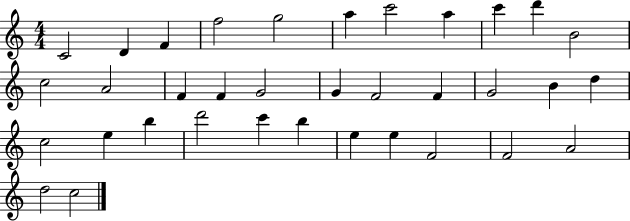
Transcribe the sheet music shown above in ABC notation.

X:1
T:
M:4/4
L:1/8
K:C
C4 D2 F2 | f4 g4 | a2 c'4 a2 | c'2 d'2 B4 |
c4 A4 | F2 F2 G4 | G2 F4 F2 | G4 B2 d2 |
c4 e2 b2 | d'4 c'2 b2 | e2 e2 F4 | F4 A4 |
d4 c4 |]